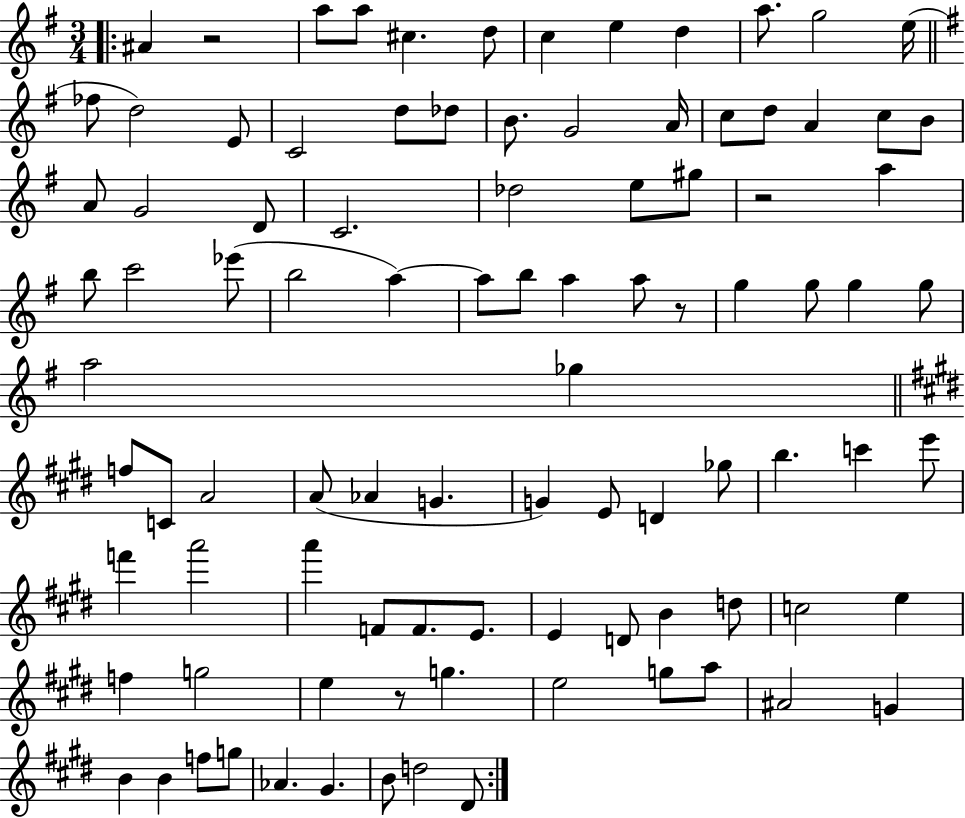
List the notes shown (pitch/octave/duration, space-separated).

A#4/q R/h A5/e A5/e C#5/q. D5/e C5/q E5/q D5/q A5/e. G5/h E5/s Fb5/e D5/h E4/e C4/h D5/e Db5/e B4/e. G4/h A4/s C5/e D5/e A4/q C5/e B4/e A4/e G4/h D4/e C4/h. Db5/h E5/e G#5/e R/h A5/q B5/e C6/h Eb6/e B5/h A5/q A5/e B5/e A5/q A5/e R/e G5/q G5/e G5/q G5/e A5/h Gb5/q F5/e C4/e A4/h A4/e Ab4/q G4/q. G4/q E4/e D4/q Gb5/e B5/q. C6/q E6/e F6/q A6/h A6/q F4/e F4/e. E4/e. E4/q D4/e B4/q D5/e C5/h E5/q F5/q G5/h E5/q R/e G5/q. E5/h G5/e A5/e A#4/h G4/q B4/q B4/q F5/e G5/e Ab4/q. G#4/q. B4/e D5/h D#4/e